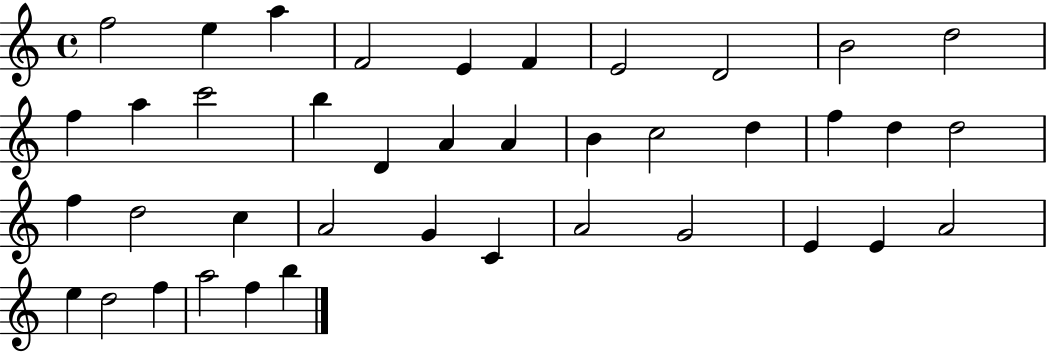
F5/h E5/q A5/q F4/h E4/q F4/q E4/h D4/h B4/h D5/h F5/q A5/q C6/h B5/q D4/q A4/q A4/q B4/q C5/h D5/q F5/q D5/q D5/h F5/q D5/h C5/q A4/h G4/q C4/q A4/h G4/h E4/q E4/q A4/h E5/q D5/h F5/q A5/h F5/q B5/q